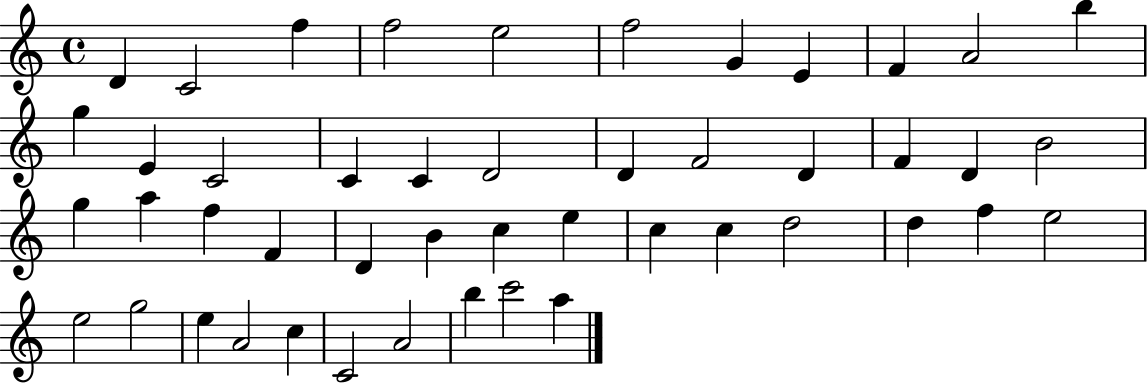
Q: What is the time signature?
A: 4/4